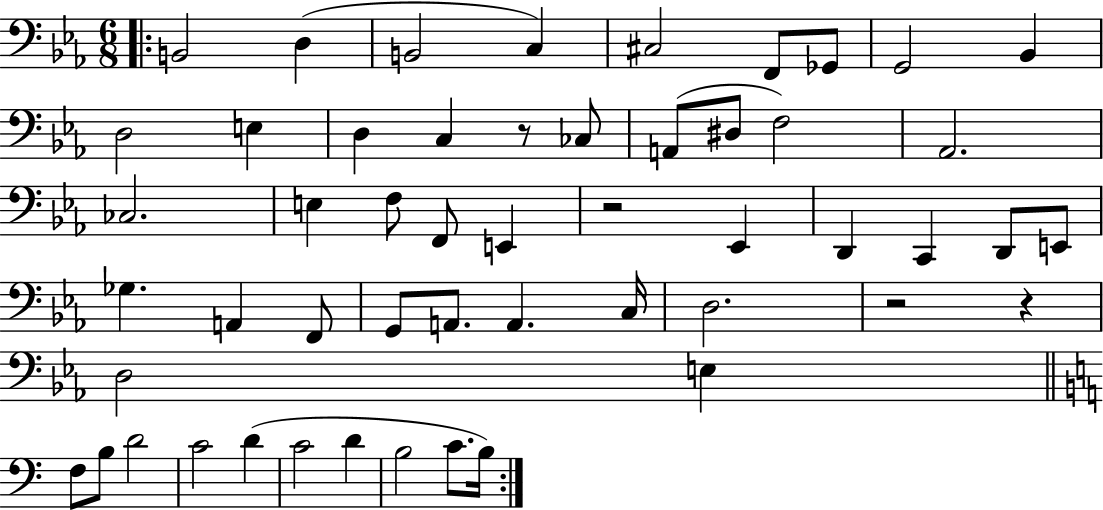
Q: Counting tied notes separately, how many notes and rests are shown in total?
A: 52